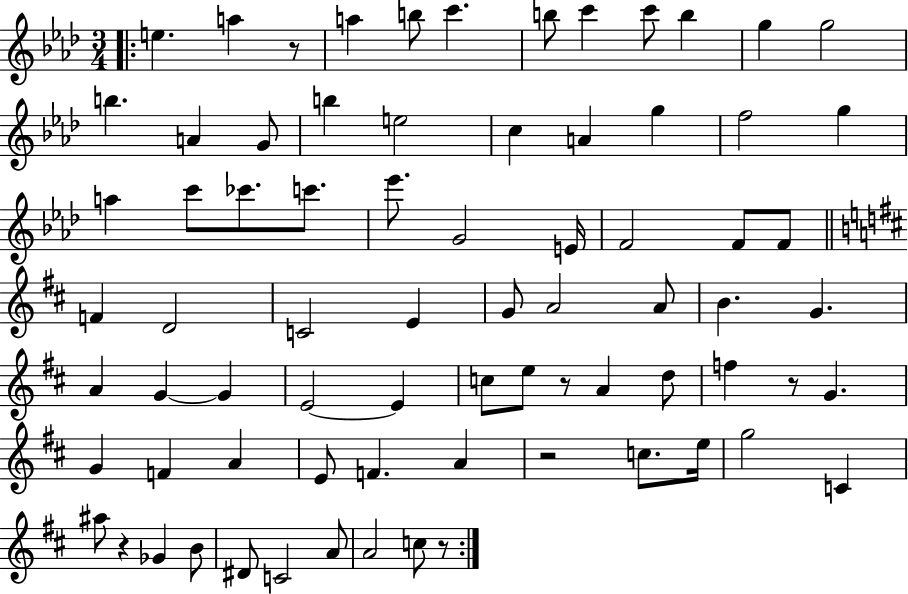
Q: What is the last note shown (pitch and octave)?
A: C5